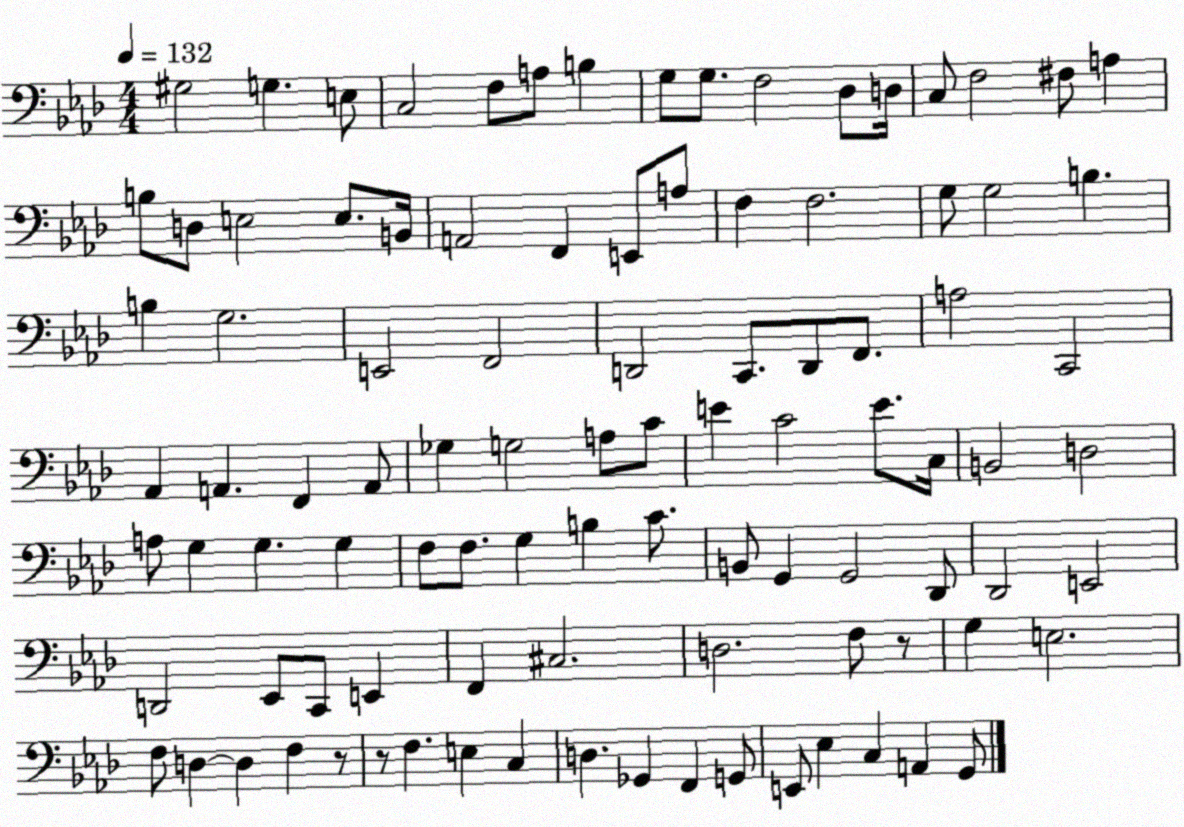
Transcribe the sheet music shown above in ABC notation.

X:1
T:
M:4/4
L:1/8
Q:1/4=132
K:Ab clef=bass
^G,4 =G,3 =E, | C,4 F, =A, =B,2 | G, G,3/2 F,4 D, =D,/2 | C, F,4 ^F, =A,2 |
=B, =D, =E,4 =E,3/2 =B,,/2 | =A,,4 F,,2 =E,, =A, | F,2 F,6 | G, G,4 =B,3 |
=B,2 G,6 | =E,,4 F,,4 | =D,,4 C,,3/2 =D,, F,,3/2 | =A,4 C,,4 |
A,,2 =A,,3 F,,2 =A,, | _G,2 =G,4 =A, C | =E2 C4 =E3/2 C,/2 | =B,,4 =D,4 |
=A, G,2 G,3 G,2 | F, F,3/2 G,2 =B,2 C3/2 | =B,, G,,2 G,,4 D,, | D,,4 =E,,4 |
=D,,4 E,, C,, =E,,2 | F,,2 ^C,6 | =D,6 F, z | G,2 =E,6 |
F, =D,2- =D,2 F,2 z | z F,3 =E,2 C,2 | =D,3 _G,,2 F,,2 =G,, | =E,, _E,2 C,2 =A,,2 G,, |]